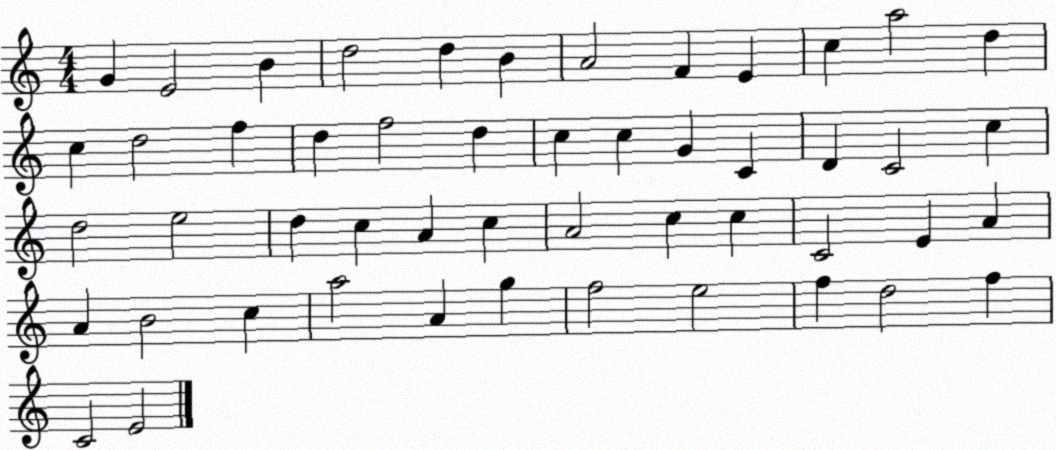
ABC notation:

X:1
T:
M:4/4
L:1/8
K:C
G2 E4 B2 | d4 d2 B2 | A4 F2 E2 | c2 a4 d2 |
c2 d4 f2 | d2 f4 d2 | c2 c2 G2 C2 | D2 C4 c2 |
d4 e4 | d2 c2 A2 c2 | A4 c2 c2 | C4 E2 A2 |
A2 B4 c2 | a4 A2 g2 | f4 e4 | f2 d4 f2 |
C4 E4 |]